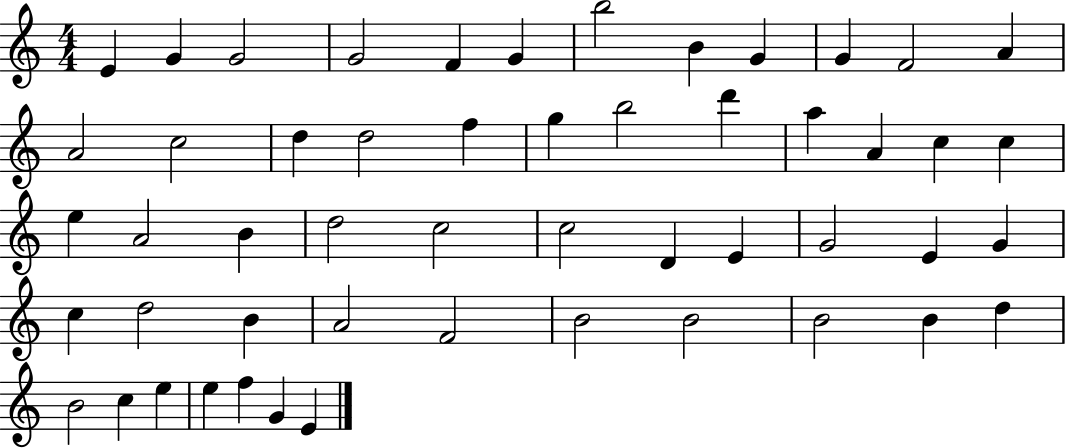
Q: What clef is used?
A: treble